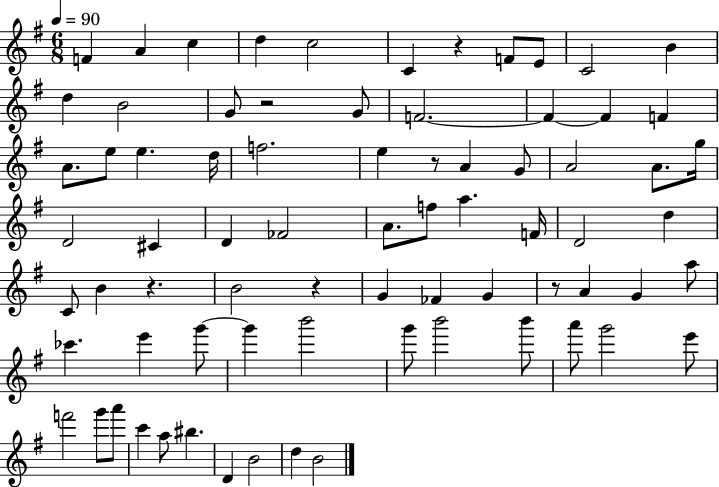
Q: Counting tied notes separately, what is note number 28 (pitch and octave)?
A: A4